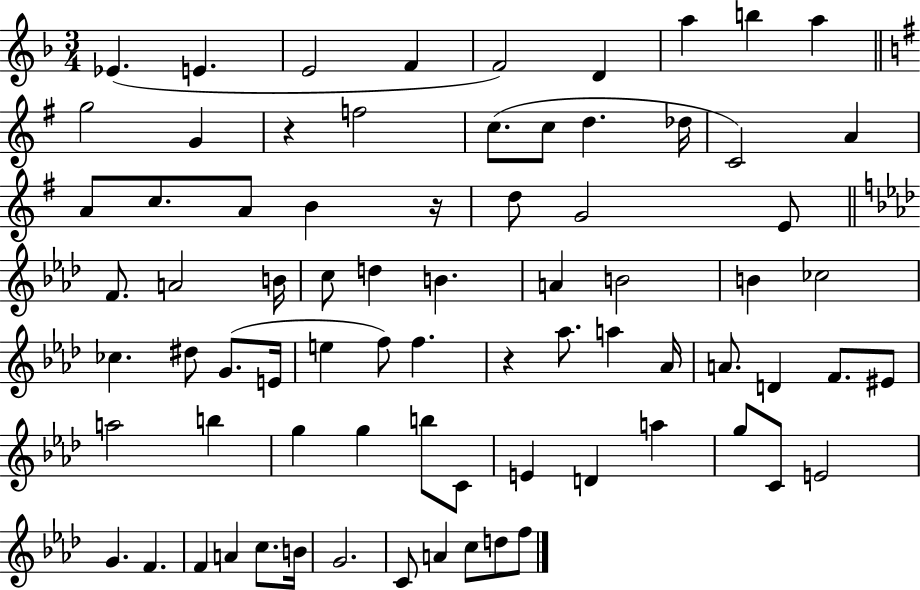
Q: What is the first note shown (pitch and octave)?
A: Eb4